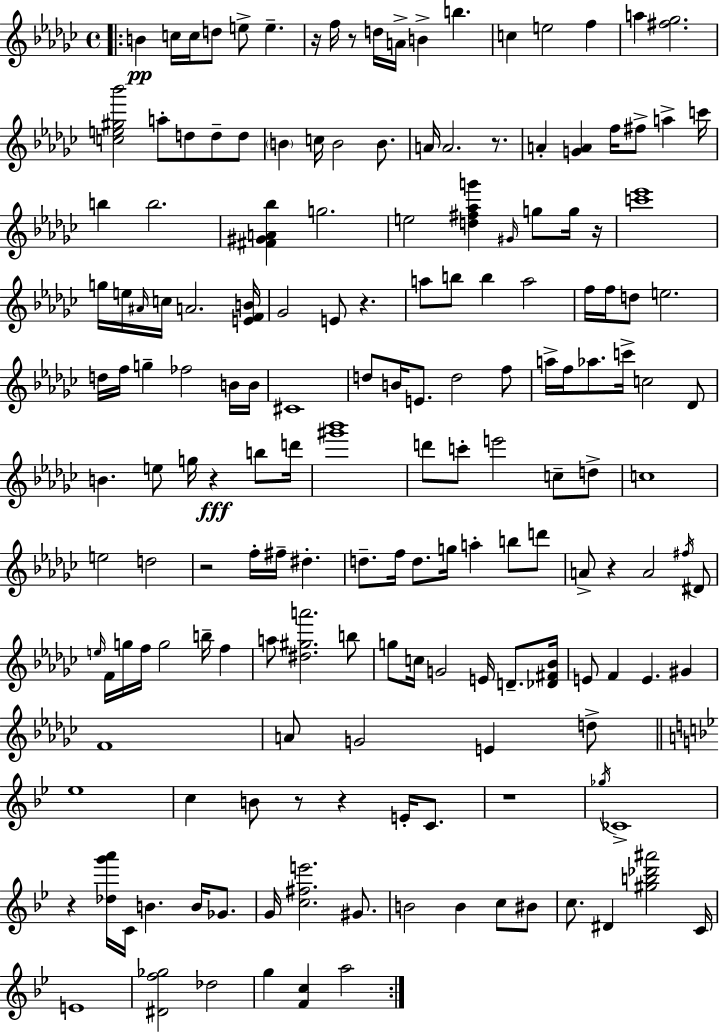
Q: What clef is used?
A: treble